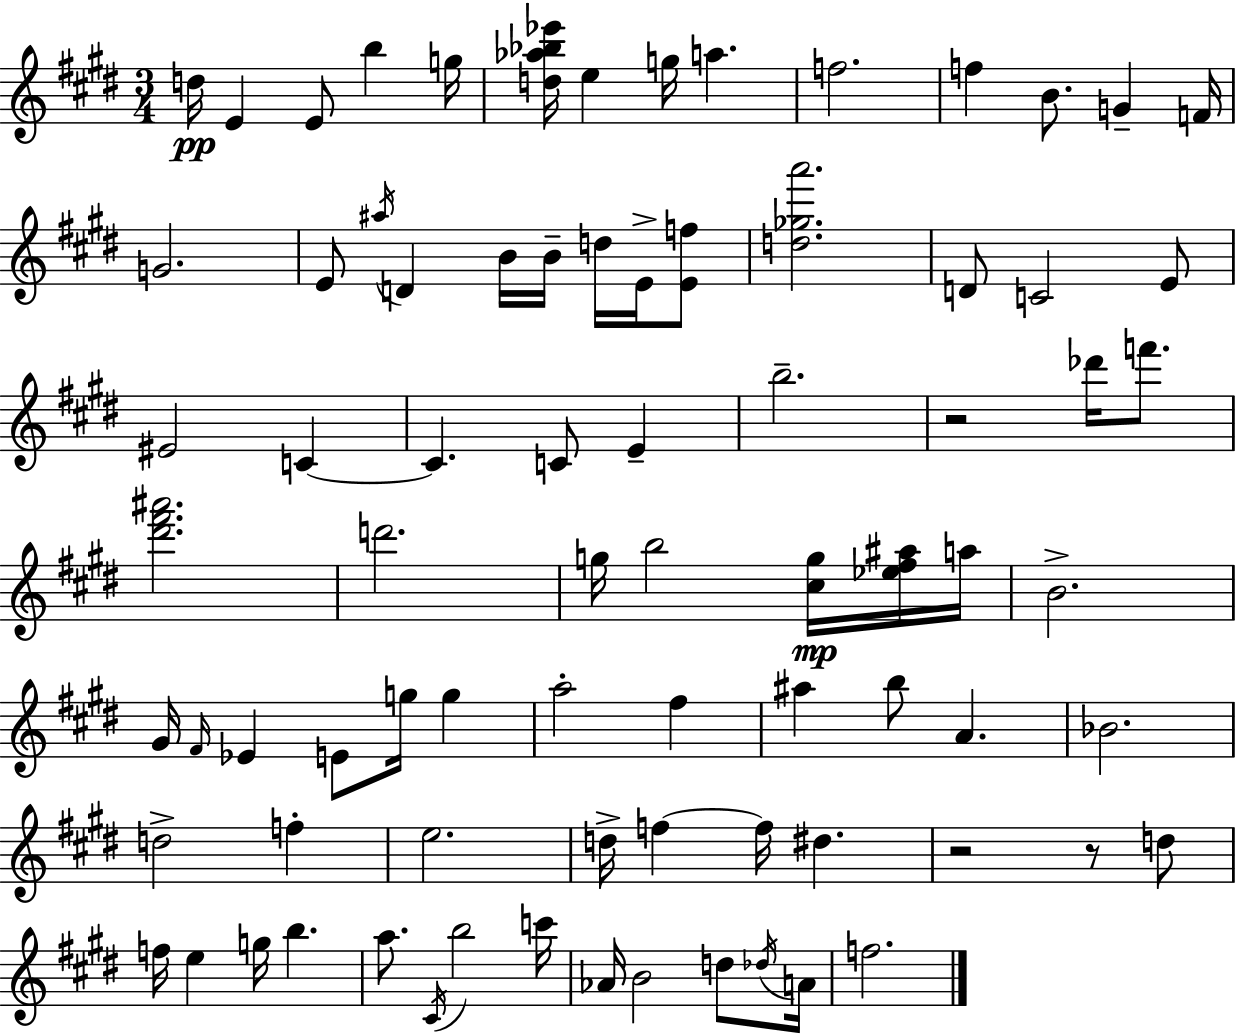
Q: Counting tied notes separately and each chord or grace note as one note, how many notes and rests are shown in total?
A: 80